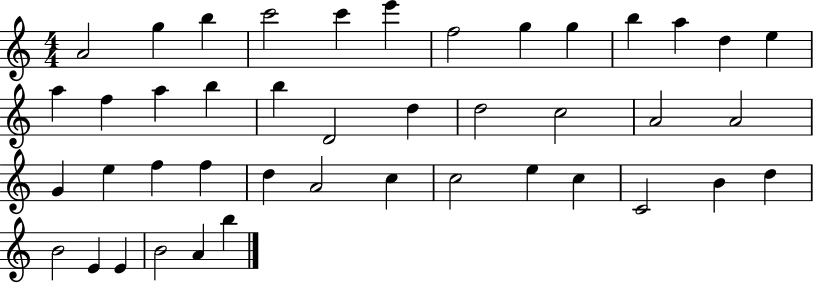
A4/h G5/q B5/q C6/h C6/q E6/q F5/h G5/q G5/q B5/q A5/q D5/q E5/q A5/q F5/q A5/q B5/q B5/q D4/h D5/q D5/h C5/h A4/h A4/h G4/q E5/q F5/q F5/q D5/q A4/h C5/q C5/h E5/q C5/q C4/h B4/q D5/q B4/h E4/q E4/q B4/h A4/q B5/q